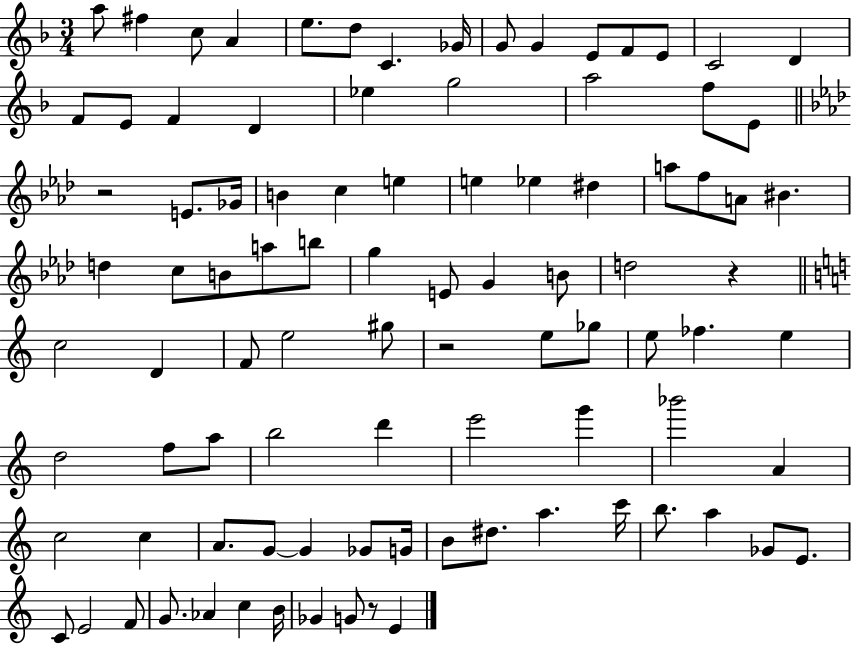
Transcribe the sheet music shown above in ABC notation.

X:1
T:
M:3/4
L:1/8
K:F
a ^f2 c A2 | e3/2 d C3 _G/2 | G G2 E F E | C4 D2 |
F E F2 D2 | _e2 g4 | a4 f E ||
K:Ab
z4 =E3/2 _G/2 | =B2 c2 =e2 | =e2 _e2 ^d2 | =a f =A ^B3 |
=d2 c =B =a =b | g2 =E G2 =B | =d4 z2 ||
K:C
c4 D2 | F e4 ^g | z4 e _g | e _f3 e2 |
d4 f a | b4 d'2 | e'4 g'2 | _b'4 A2 |
c4 c2 | A3/2 G- G2 _G =G/2 | B ^d3/2 a3 c'/2 | b3/2 a2 _G E3/2 |
C E4 F | G3/2 _A2 c2 B/2 | _G2 =G z E2 |]